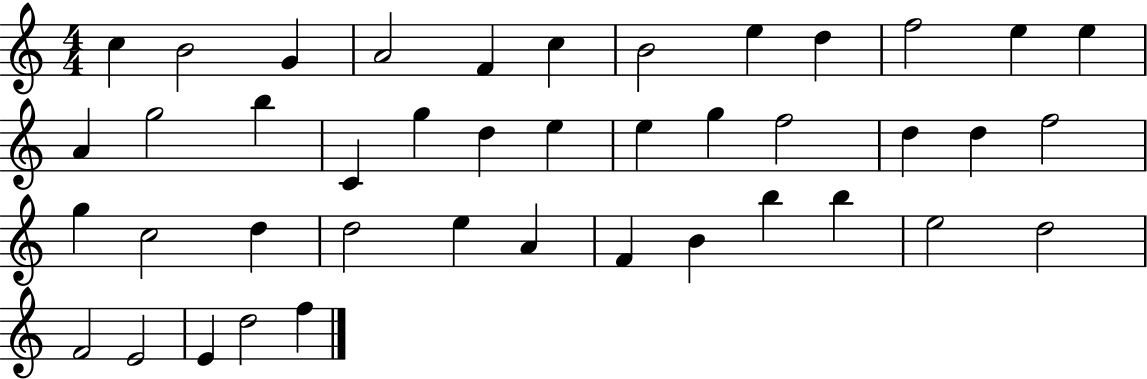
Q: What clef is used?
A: treble